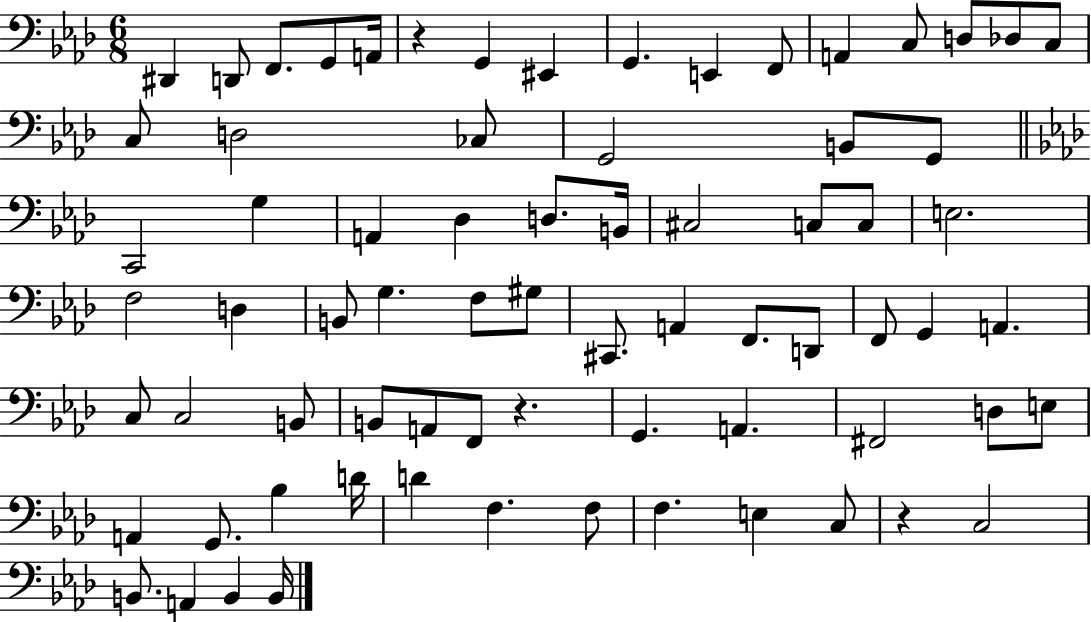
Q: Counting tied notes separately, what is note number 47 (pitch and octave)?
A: B2